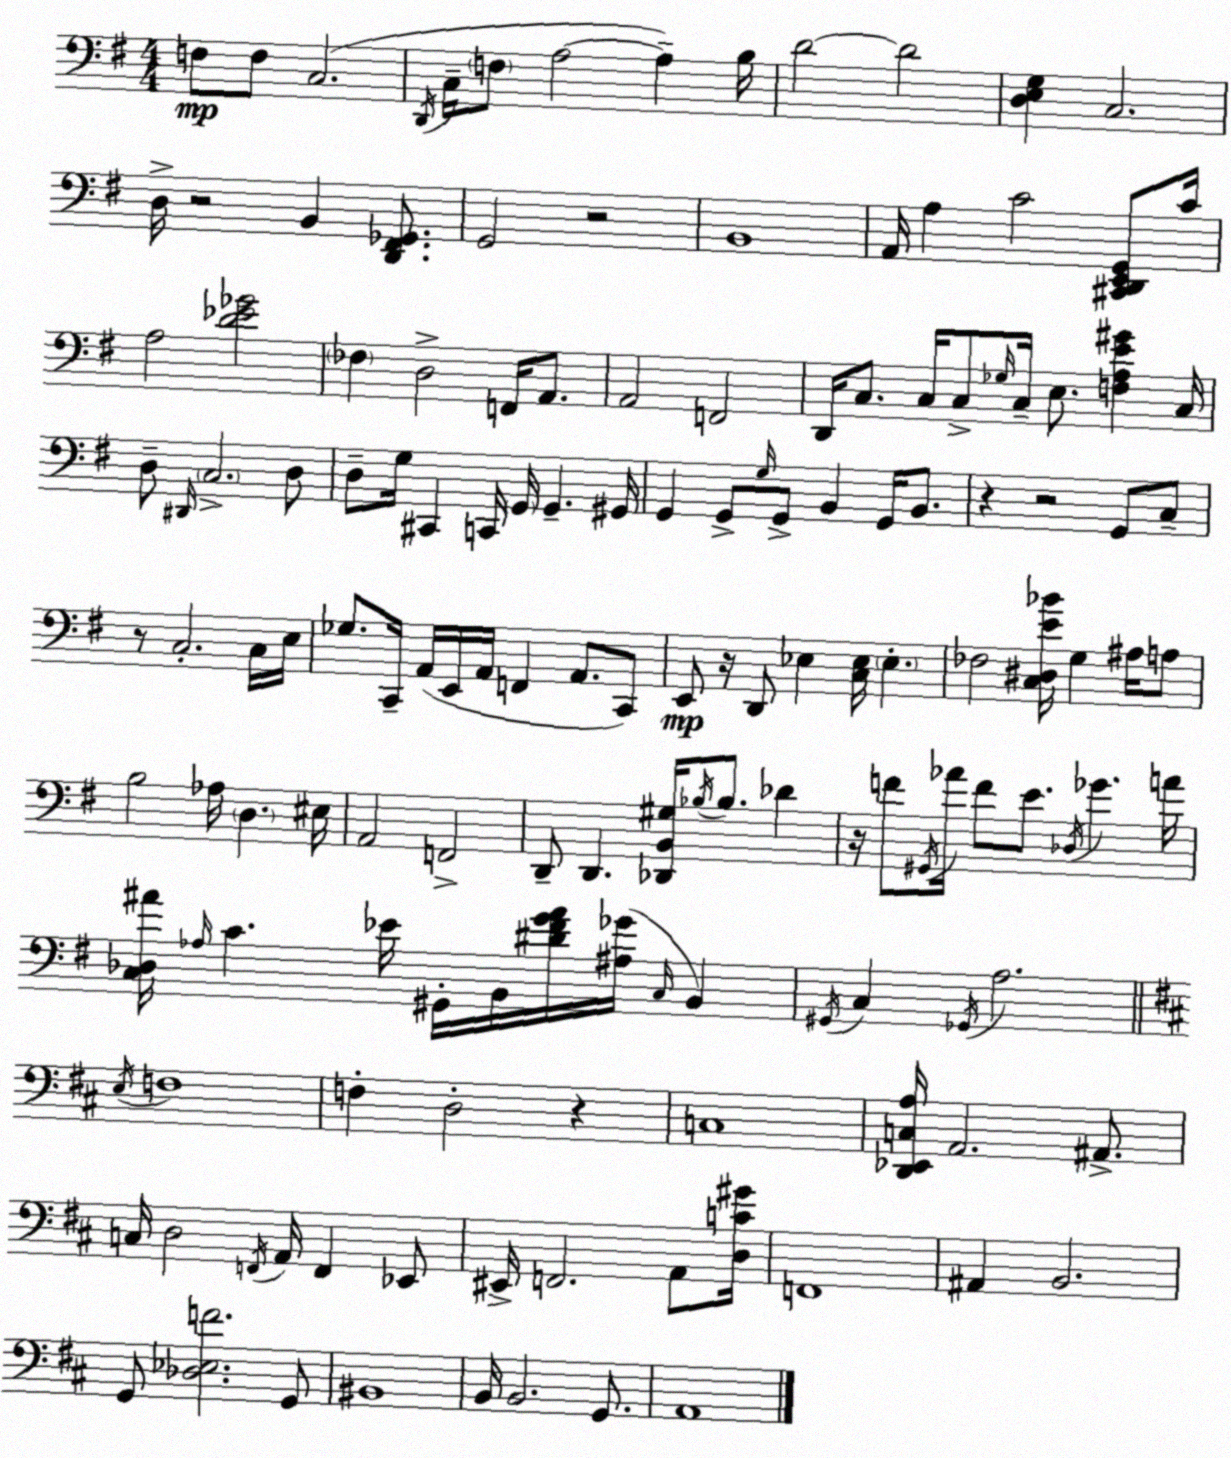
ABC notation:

X:1
T:
M:4/4
L:1/8
K:Em clef=bass
!mp!=F, =F, (C,6 | {/D,,/2} !tenuto!C,/2 =F, A,4- !tenuto!A,2) B,/2 | D4- D4 | [D,E,G,]2 C,6 |
!accent!D,/2 z4 B,,2 [D,,F,,_G,,]3/2 | G,,4 z4 | B,,8 | A,,/2 A,2 C4 [^C,,D,,E,,G,,] =C/2 |
A,4 [D_E_G]4 | _F,2 !accent!D,4 =F,,/2 A,,3/2 | A,,4 =F,,4 | D,,/2 C,3/2 C,/2 !accent!C, {_G,/2} !tenuto!C,/2 E,3/2 [=F,A,E^G]2 C,/2 |
!tenuto!D, {^D,,/2} !accent!C,6 =D, | !tenuto!D, G,/2 ^C,,2 =C,,/2 G,,/2 !tenuto!G,,3 ^G,,/2 | G,,2 !accent!G,, {G,/2} !accent!G,, B,,2 G,,/2 B,,3/2 | z2 z4 G,, !tenuto!C, |
z .C,6 C,/2 E,/2 | _G,3/2 !tenuto!C,,/2 (A,,/2 E,,/2 A,,/2 =F,,2 A,,3/2 C,,) | !mp!E,, z/2 D,, _E,2 [C,_E,]/2 ._E,3 | _F,4 [C,^D,E_B]/2 G,2 ^A,/2 =A, |
B,4 _A,/2 D,3 ^E,/2 | A,,4 !accent!=F,,4 | !tenuto!D,, D,,3 [_D,,B,,^G,]/2 {/_B,/2} _B,3/2 _D2 | z/2 =F {/^G,,/2} _A/2 =F E3/2 {/_D,/2} _G3 =A/2 |
[C,_D,^A]/2 {_A,/2} C3 _E/2 .^G,,/2 B,,/2 [^DF=G^A]/2 ([^A,_G]/2 {C,/2} B,,2) | {/^G,,/2} C,2 {/_G,,/2} A,6 ||
K:D clef=bass
{/E,/2} =F,8 | .=F,2 .D,4 z2 | =C,8 | [D,,_E,,=C,A,]/2 A,,6 !accent!^A,,3/2 |
=C,/2 D,4 {/=F,,/2} A,,/2 =F,,2 _E,, | !accent!^E,,/2 =F,,6 A,, [D,=C^G]/2 | =F,,8 | ^A,,2 B,,6 |
G,, [_D,_E,=F]6 G,, | ^B,,8 | B,,/2 B,,6 G,,3/2 | A,,8 |]